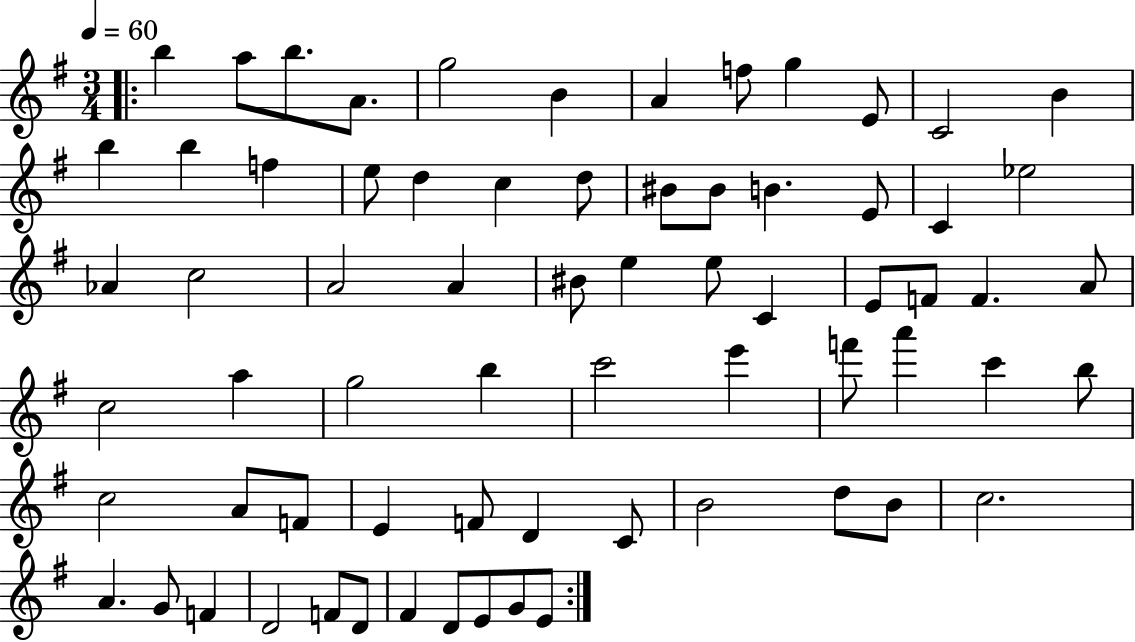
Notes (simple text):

B5/q A5/e B5/e. A4/e. G5/h B4/q A4/q F5/e G5/q E4/e C4/h B4/q B5/q B5/q F5/q E5/e D5/q C5/q D5/e B#4/e B#4/e B4/q. E4/e C4/q Eb5/h Ab4/q C5/h A4/h A4/q B#4/e E5/q E5/e C4/q E4/e F4/e F4/q. A4/e C5/h A5/q G5/h B5/q C6/h E6/q F6/e A6/q C6/q B5/e C5/h A4/e F4/e E4/q F4/e D4/q C4/e B4/h D5/e B4/e C5/h. A4/q. G4/e F4/q D4/h F4/e D4/e F#4/q D4/e E4/e G4/e E4/e